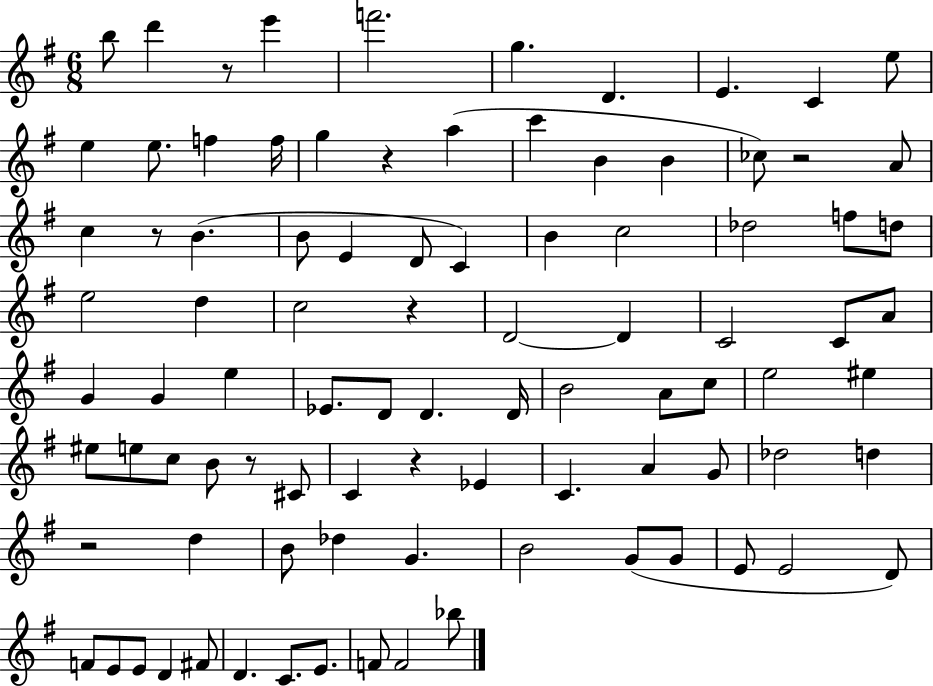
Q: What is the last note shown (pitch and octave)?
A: Bb5